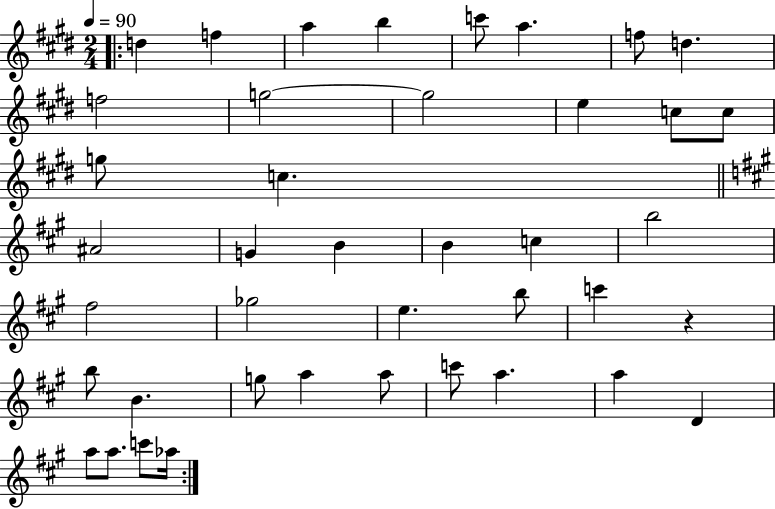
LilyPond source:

{
  \clef treble
  \numericTimeSignature
  \time 2/4
  \key e \major
  \tempo 4 = 90
  \repeat volta 2 { \bar ".|:" d''4 f''4 | a''4 b''4 | c'''8 a''4. | f''8 d''4. | \break f''2 | g''2~ | g''2 | e''4 c''8 c''8 | \break g''8 c''4. | \bar "||" \break \key a \major ais'2 | g'4 b'4 | b'4 c''4 | b''2 | \break fis''2 | ges''2 | e''4. b''8 | c'''4 r4 | \break b''8 b'4. | g''8 a''4 a''8 | c'''8 a''4. | a''4 d'4 | \break a''8 a''8. c'''8 aes''16 | }
}